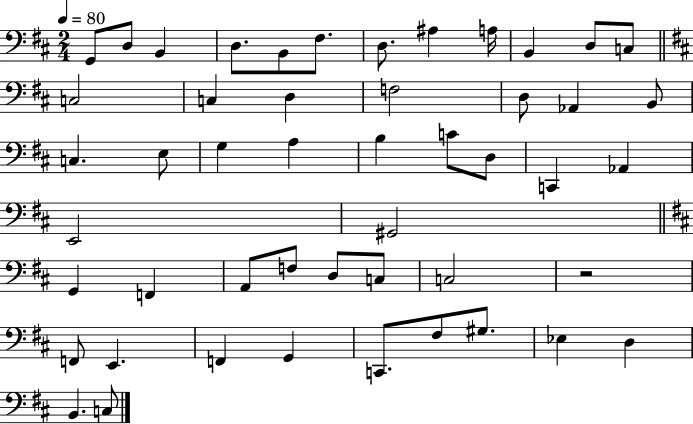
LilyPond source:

{
  \clef bass
  \numericTimeSignature
  \time 2/4
  \key d \major
  \tempo 4 = 80
  g,8 d8 b,4 | d8. b,8 fis8. | d8. ais4 a16 | b,4 d8 c8 | \break \bar "||" \break \key d \major c2 | c4 d4 | f2 | d8 aes,4 b,8 | \break c4. e8 | g4 a4 | b4 c'8 d8 | c,4 aes,4 | \break e,2 | gis,2 | \bar "||" \break \key d \major g,4 f,4 | a,8 f8 d8 c8 | c2 | r2 | \break f,8 e,4. | f,4 g,4 | c,8. fis8 gis8. | ees4 d4 | \break b,4. c8 | \bar "|."
}